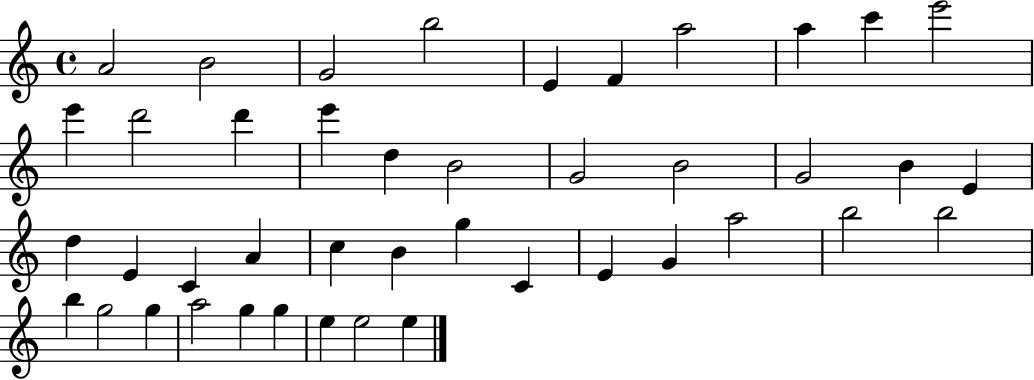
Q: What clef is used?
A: treble